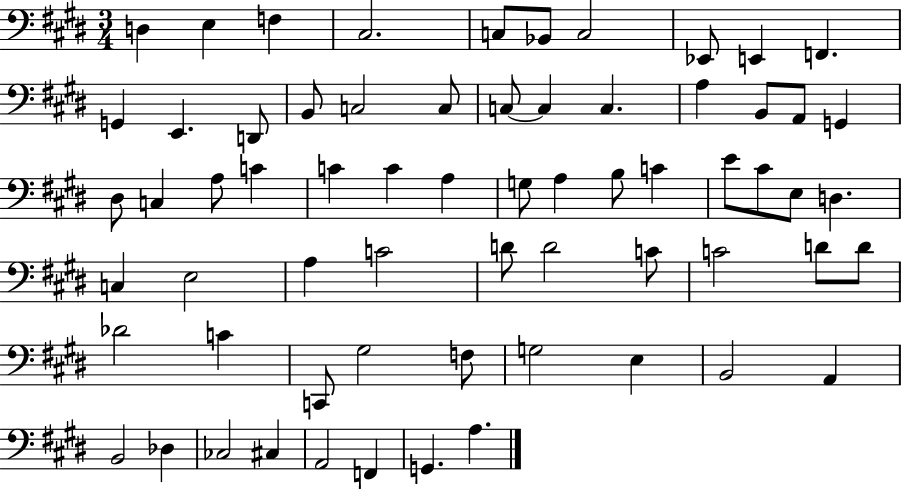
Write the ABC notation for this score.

X:1
T:
M:3/4
L:1/8
K:E clef=bass
=D,2 E,2 =F,2 | C,6 | =C, _B,, =C,4 | _E,, =E,,2 =F,,3 |
=G,,2 E,,3 =D,, | B,, =C,4 =C, | =C,- =C,2 =C,3 | A,2 B,, A,, =G,,2 |
D, =C,2 A, =C2 | =C2 =C2 A,2 | =G, A,2 B, =C2 | E C E, =D,3 |
=C,2 E,4 | A,2 =C4 | =D =D4 =C | =C4 =D =D |
_D4 =C2 | =C,, G,4 =F, | =G,4 E,2 | B,,4 A,,2 |
B,,4 _D,2 | _C,4 ^C,2 | A,,4 =F,,2 | =G,,3 A,3 |]